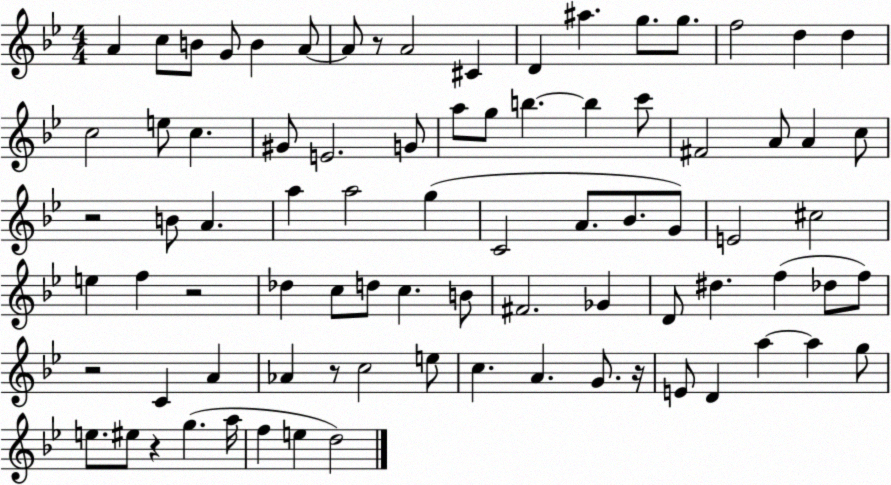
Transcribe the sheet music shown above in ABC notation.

X:1
T:
M:4/4
L:1/8
K:Bb
A2 c =B G =B2 A- | A z A4 ^C2 | D2 ^a3 g3/2 g3/2 | f4 d2 d2 |
c4 =e c3 | ^G =E6 =G | a g =b3- =b2 c' | ^F4 A A2 c |
z4 =B A3 | a2 a4 (g2 | C4 A3/2 B3/2 G) | =E4 ^c4 |
=e2 f2 z4 | _d2 c =d c3 =B | ^F6 _G2 | D ^d3 (f2 _d f) |
z4 C2 A2 | _A2 z c4 =e | c3 A3 G3/2 z/2 | =E D2 a2- a2 g |
=e3/2 ^e z2 (g3 a/2 | f2 =e2 d4) |]